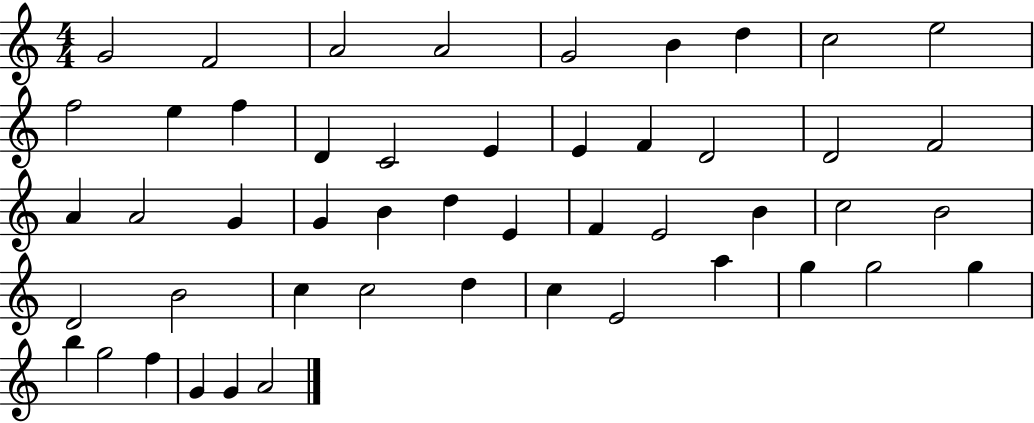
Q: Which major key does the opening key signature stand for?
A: C major